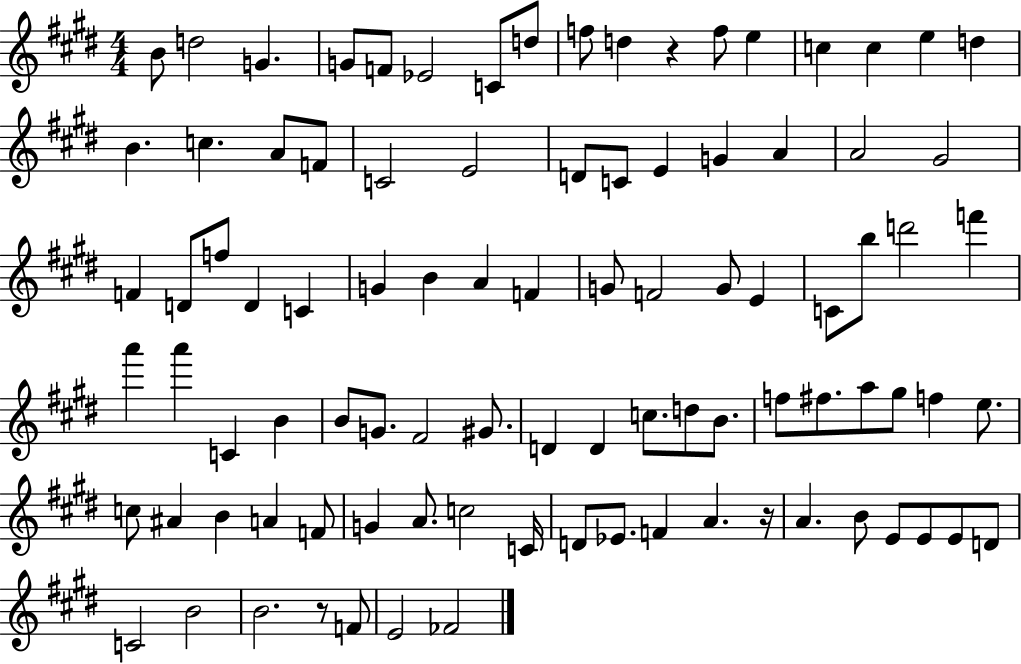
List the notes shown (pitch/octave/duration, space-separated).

B4/e D5/h G4/q. G4/e F4/e Eb4/h C4/e D5/e F5/e D5/q R/q F5/e E5/q C5/q C5/q E5/q D5/q B4/q. C5/q. A4/e F4/e C4/h E4/h D4/e C4/e E4/q G4/q A4/q A4/h G#4/h F4/q D4/e F5/e D4/q C4/q G4/q B4/q A4/q F4/q G4/e F4/h G4/e E4/q C4/e B5/e D6/h F6/q A6/q A6/q C4/q B4/q B4/e G4/e. F#4/h G#4/e. D4/q D4/q C5/e. D5/e B4/e. F5/e F#5/e. A5/e G#5/e F5/q E5/e. C5/e A#4/q B4/q A4/q F4/e G4/q A4/e. C5/h C4/s D4/e Eb4/e. F4/q A4/q. R/s A4/q. B4/e E4/e E4/e E4/e D4/e C4/h B4/h B4/h. R/e F4/e E4/h Fb4/h